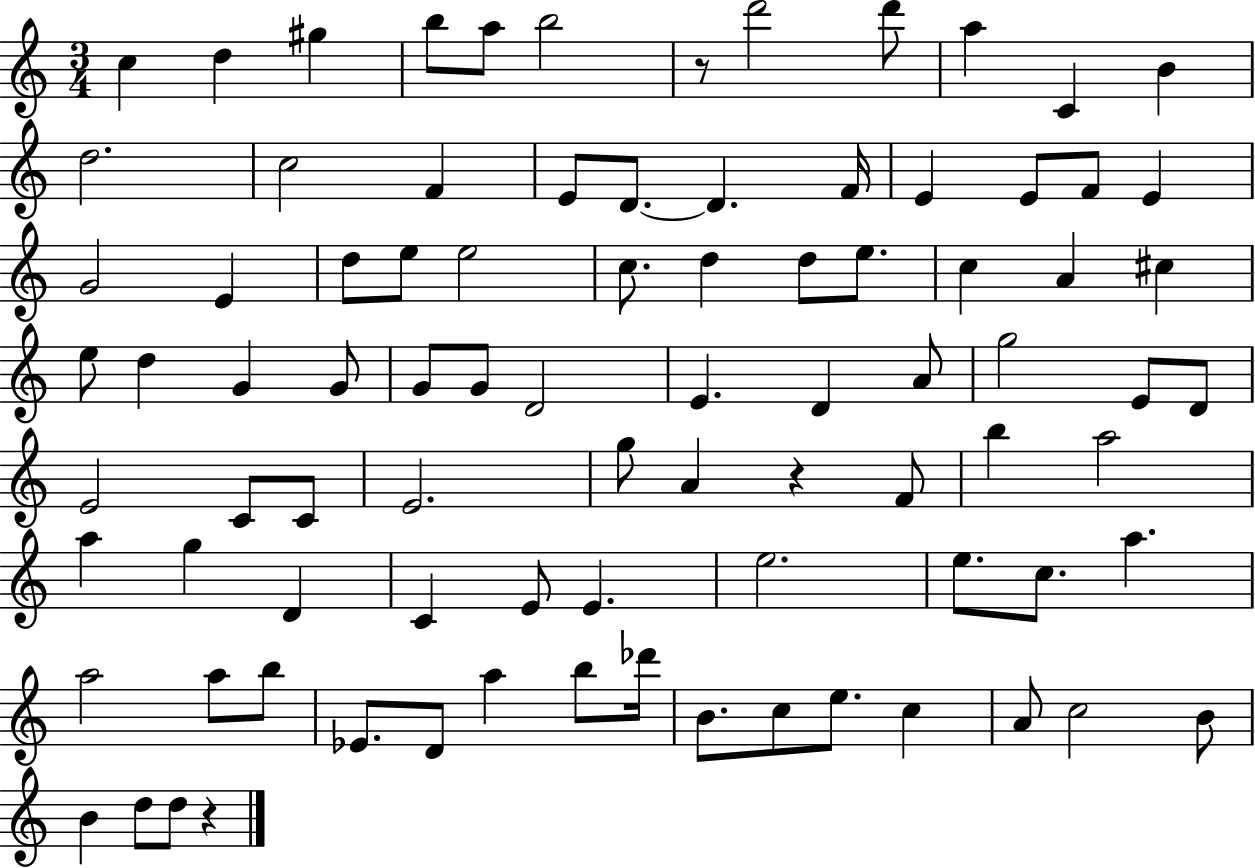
C5/q D5/q G#5/q B5/e A5/e B5/h R/e D6/h D6/e A5/q C4/q B4/q D5/h. C5/h F4/q E4/e D4/e. D4/q. F4/s E4/q E4/e F4/e E4/q G4/h E4/q D5/e E5/e E5/h C5/e. D5/q D5/e E5/e. C5/q A4/q C#5/q E5/e D5/q G4/q G4/e G4/e G4/e D4/h E4/q. D4/q A4/e G5/h E4/e D4/e E4/h C4/e C4/e E4/h. G5/e A4/q R/q F4/e B5/q A5/h A5/q G5/q D4/q C4/q E4/e E4/q. E5/h. E5/e. C5/e. A5/q. A5/h A5/e B5/e Eb4/e. D4/e A5/q B5/e Db6/s B4/e. C5/e E5/e. C5/q A4/e C5/h B4/e B4/q D5/e D5/e R/q